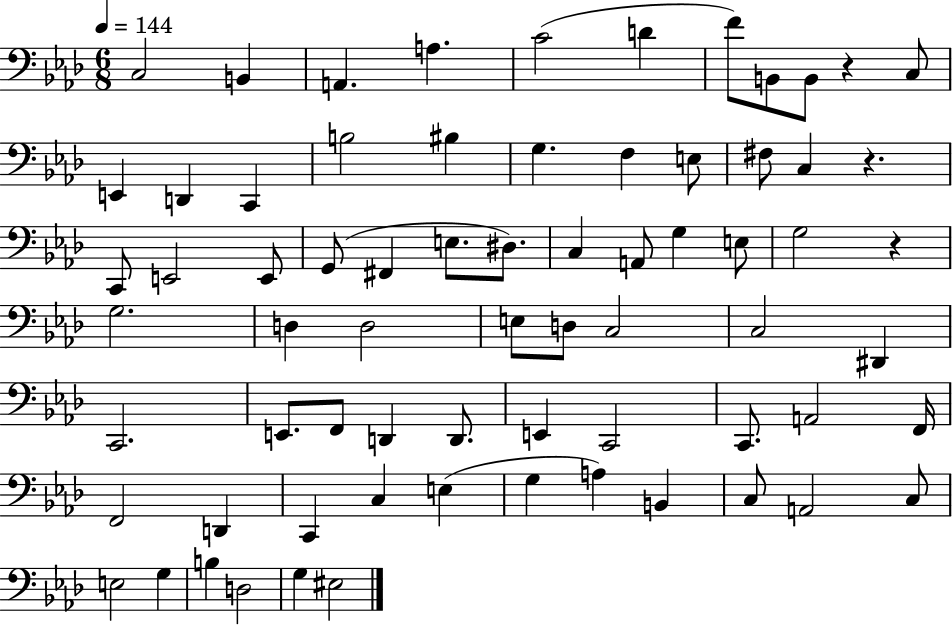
{
  \clef bass
  \numericTimeSignature
  \time 6/8
  \key aes \major
  \tempo 4 = 144
  c2 b,4 | a,4. a4. | c'2( d'4 | f'8) b,8 b,8 r4 c8 | \break e,4 d,4 c,4 | b2 bis4 | g4. f4 e8 | fis8 c4 r4. | \break c,8 e,2 e,8 | g,8( fis,4 e8. dis8.) | c4 a,8 g4 e8 | g2 r4 | \break g2. | d4 d2 | e8 d8 c2 | c2 dis,4 | \break c,2. | e,8. f,8 d,4 d,8. | e,4 c,2 | c,8. a,2 f,16 | \break f,2 d,4 | c,4 c4 e4( | g4 a4) b,4 | c8 a,2 c8 | \break e2 g4 | b4 d2 | g4 eis2 | \bar "|."
}